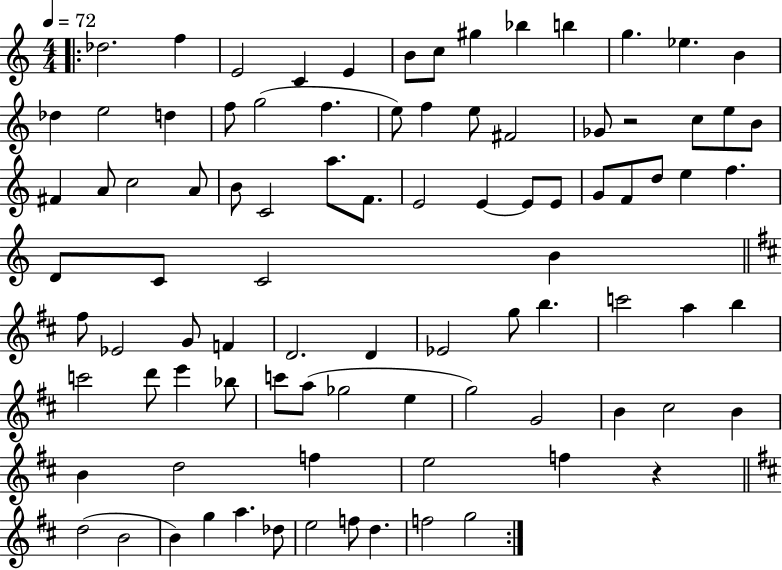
{
  \clef treble
  \numericTimeSignature
  \time 4/4
  \key c \major
  \tempo 4 = 72
  \repeat volta 2 { \bar ".|:" des''2. f''4 | e'2 c'4 e'4 | b'8 c''8 gis''4 bes''4 b''4 | g''4. ees''4. b'4 | \break des''4 e''2 d''4 | f''8 g''2( f''4. | e''8) f''4 e''8 fis'2 | ges'8 r2 c''8 e''8 b'8 | \break fis'4 a'8 c''2 a'8 | b'8 c'2 a''8. f'8. | e'2 e'4~ e'8 e'8 | g'8 f'8 d''8 e''4 f''4. | \break d'8 c'8 c'2 b'4 | \bar "||" \break \key d \major fis''8 ees'2 g'8 f'4 | d'2. d'4 | ees'2 g''8 b''4. | c'''2 a''4 b''4 | \break c'''2 d'''8 e'''4 bes''8 | c'''8 a''8( ges''2 e''4 | g''2) g'2 | b'4 cis''2 b'4 | \break b'4 d''2 f''4 | e''2 f''4 r4 | \bar "||" \break \key d \major d''2( b'2 | b'4) g''4 a''4. des''8 | e''2 f''8 d''4. | f''2 g''2 | \break }
}